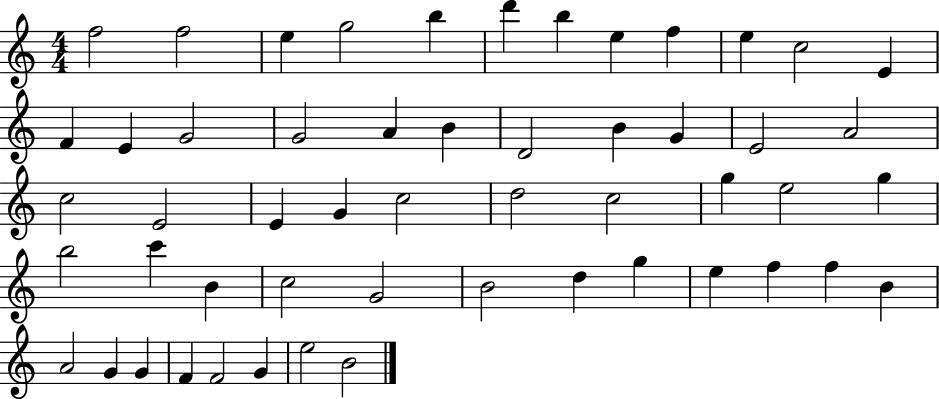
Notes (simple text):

F5/h F5/h E5/q G5/h B5/q D6/q B5/q E5/q F5/q E5/q C5/h E4/q F4/q E4/q G4/h G4/h A4/q B4/q D4/h B4/q G4/q E4/h A4/h C5/h E4/h E4/q G4/q C5/h D5/h C5/h G5/q E5/h G5/q B5/h C6/q B4/q C5/h G4/h B4/h D5/q G5/q E5/q F5/q F5/q B4/q A4/h G4/q G4/q F4/q F4/h G4/q E5/h B4/h